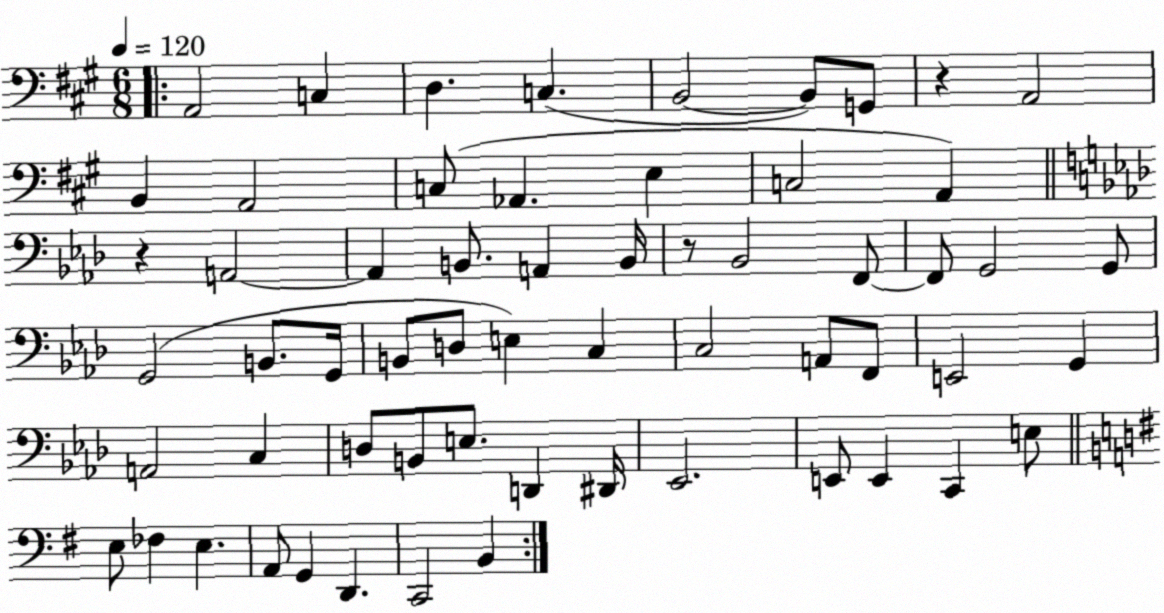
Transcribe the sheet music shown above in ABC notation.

X:1
T:
M:6/8
L:1/8
Q:1/4=120
K:A clef=bass
|: A,,4 =C,2 | D,3 (=C,3 | B,,4- B,,) =G,, | z2 A,,4 |
B,,2 A,,4 | (=C, _A,,3 E,2 | =C,4 A,,2) ||
K:Ab clef=bass
z2 =A,,4- | =A,,2 =B,,3/2 =A,,2 =B,,/2 | z B,,4 F,,- | F,, G,,4 G,, |
(G,,4 =B,,3/2 G,,/2 | =B,, =D, =E,2) C,2 | C,4 =A,, F,, | =E,,4 G,,2 |
=A,,4 C,2 | =D, =B,, =E,3/2 =D,,2 ^D,,/2 | E,,6 | =E,, =E,,2 C,,2 =E, ||
K:Em clef=bass
E, _F,2 E,3 | A,, G,,2 D,,3 | C,,4 B,,2 :|